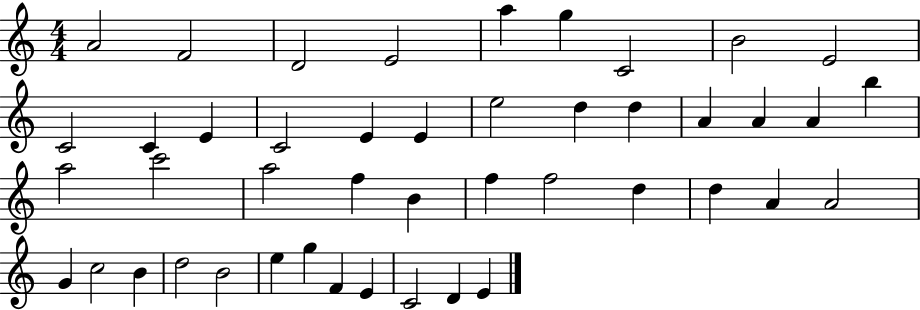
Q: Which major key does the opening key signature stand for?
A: C major